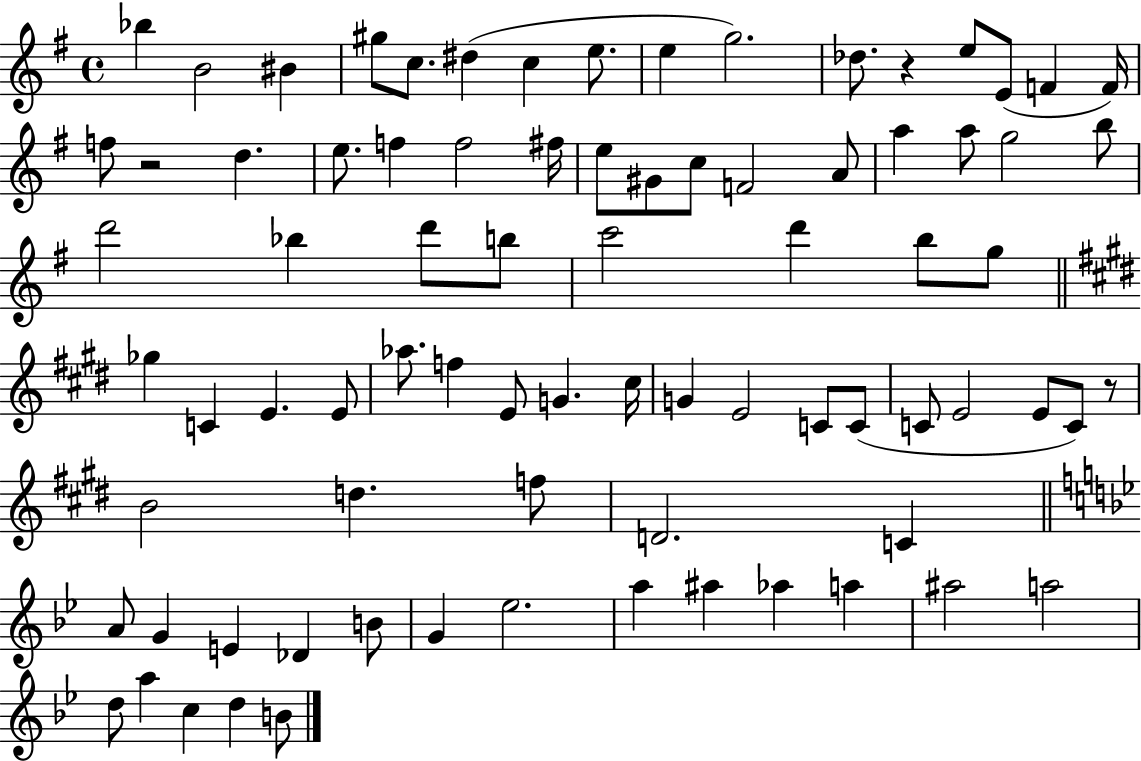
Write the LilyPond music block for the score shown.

{
  \clef treble
  \time 4/4
  \defaultTimeSignature
  \key g \major
  bes''4 b'2 bis'4 | gis''8 c''8. dis''4( c''4 e''8. | e''4 g''2.) | des''8. r4 e''8 e'8( f'4 f'16) | \break f''8 r2 d''4. | e''8. f''4 f''2 fis''16 | e''8 gis'8 c''8 f'2 a'8 | a''4 a''8 g''2 b''8 | \break d'''2 bes''4 d'''8 b''8 | c'''2 d'''4 b''8 g''8 | \bar "||" \break \key e \major ges''4 c'4 e'4. e'8 | aes''8. f''4 e'8 g'4. cis''16 | g'4 e'2 c'8 c'8( | c'8 e'2 e'8 c'8) r8 | \break b'2 d''4. f''8 | d'2. c'4 | \bar "||" \break \key bes \major a'8 g'4 e'4 des'4 b'8 | g'4 ees''2. | a''4 ais''4 aes''4 a''4 | ais''2 a''2 | \break d''8 a''4 c''4 d''4 b'8 | \bar "|."
}